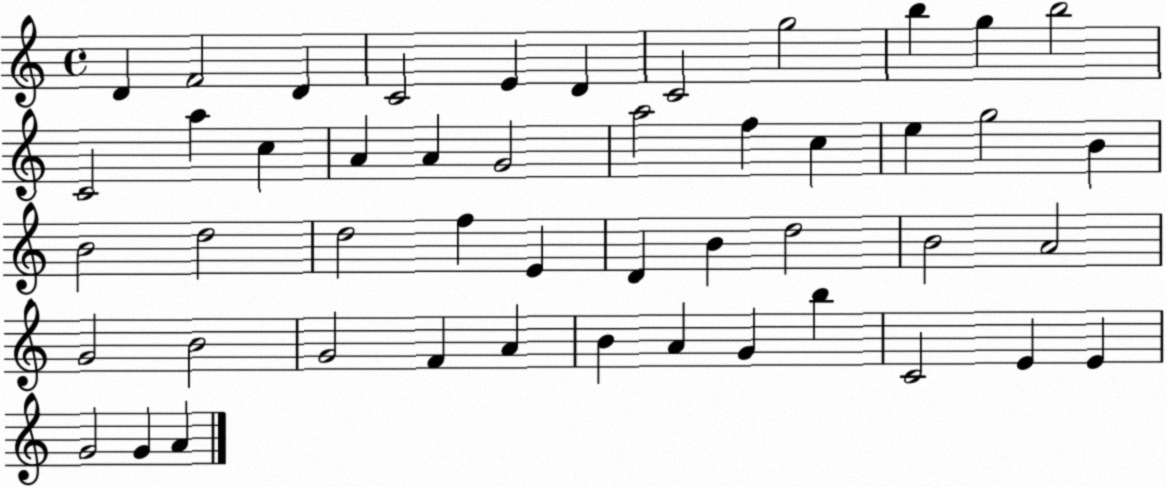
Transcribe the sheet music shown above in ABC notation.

X:1
T:
M:C
L:1/8
K:C
D2 F4 D2 | C4 E2 D2 | C4 g4 | b2 g2 b4 |
C4 a2 c2 | A2 A2 G4 | a4 f2 c2 | e2 g4 B2 |
B4 d4 | d4 f2 E2 | D2 B2 d4 | B4 A4 |
G4 B4 | G4 F2 A2 | B2 A2 G2 b2 | C4 E2 E2 |
G4 G2 A2 |]